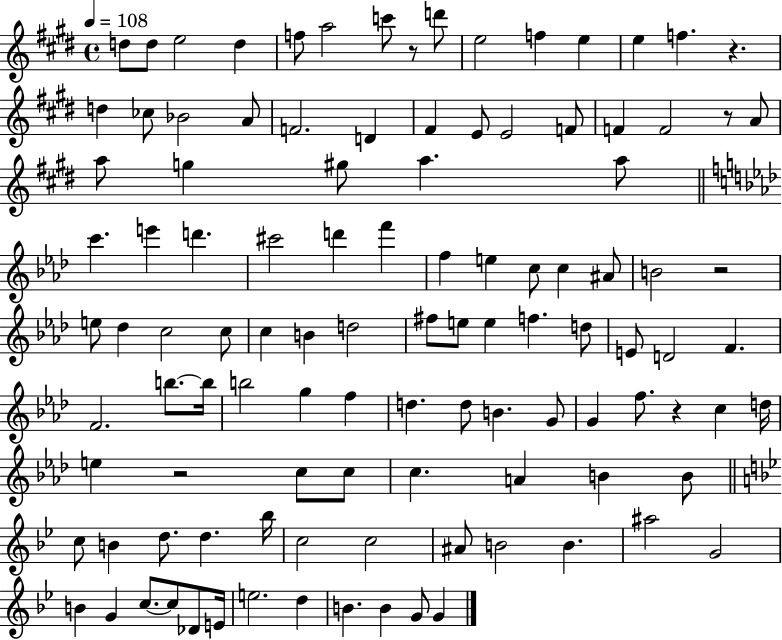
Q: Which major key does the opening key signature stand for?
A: E major